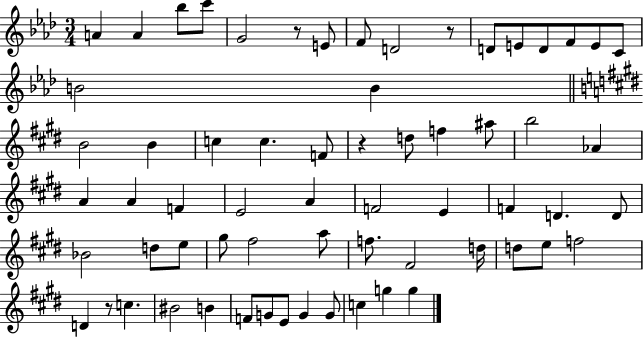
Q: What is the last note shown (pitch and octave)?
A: G5